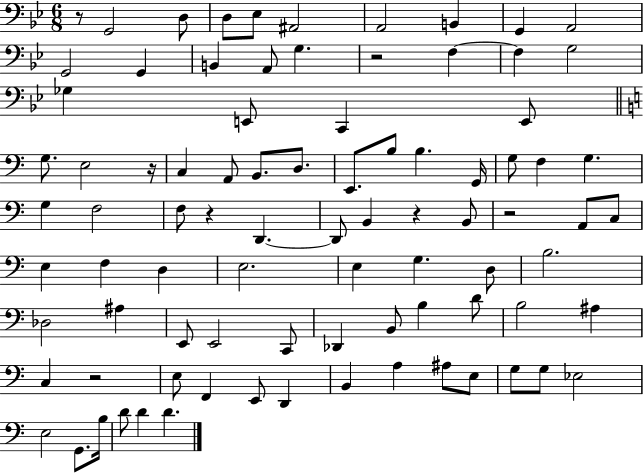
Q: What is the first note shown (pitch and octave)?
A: G2